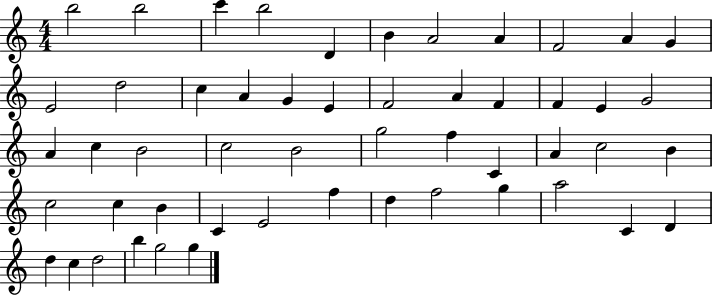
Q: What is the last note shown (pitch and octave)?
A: G5